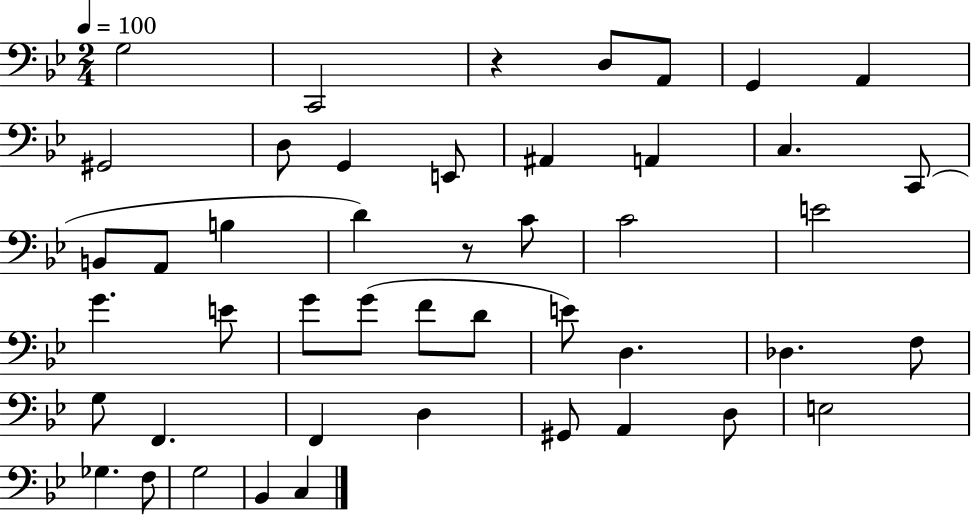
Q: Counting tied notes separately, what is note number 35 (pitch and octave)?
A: D3